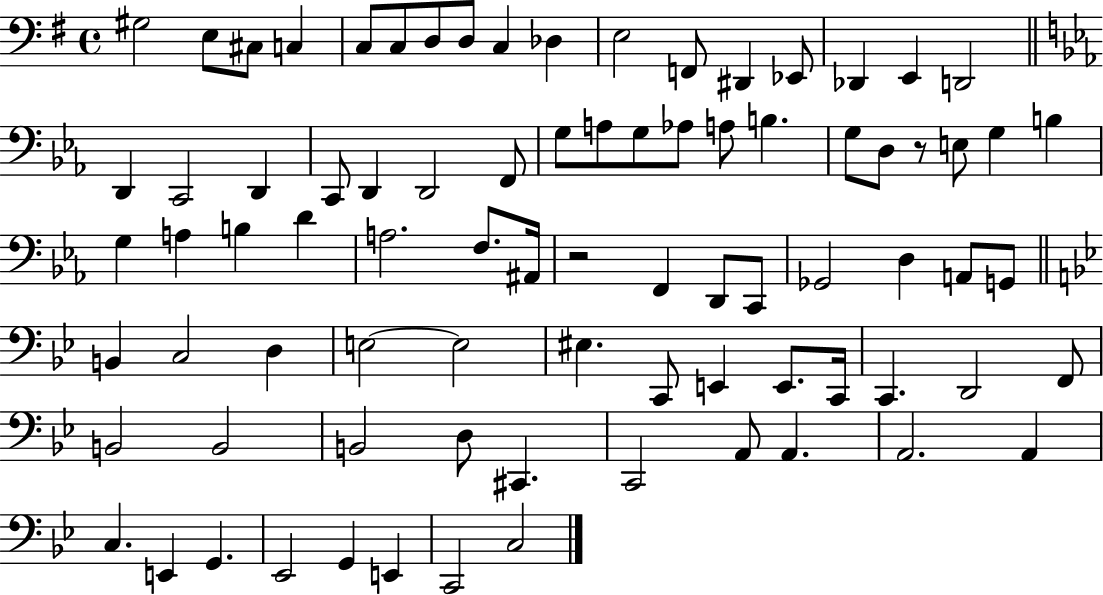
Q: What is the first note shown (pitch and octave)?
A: G#3